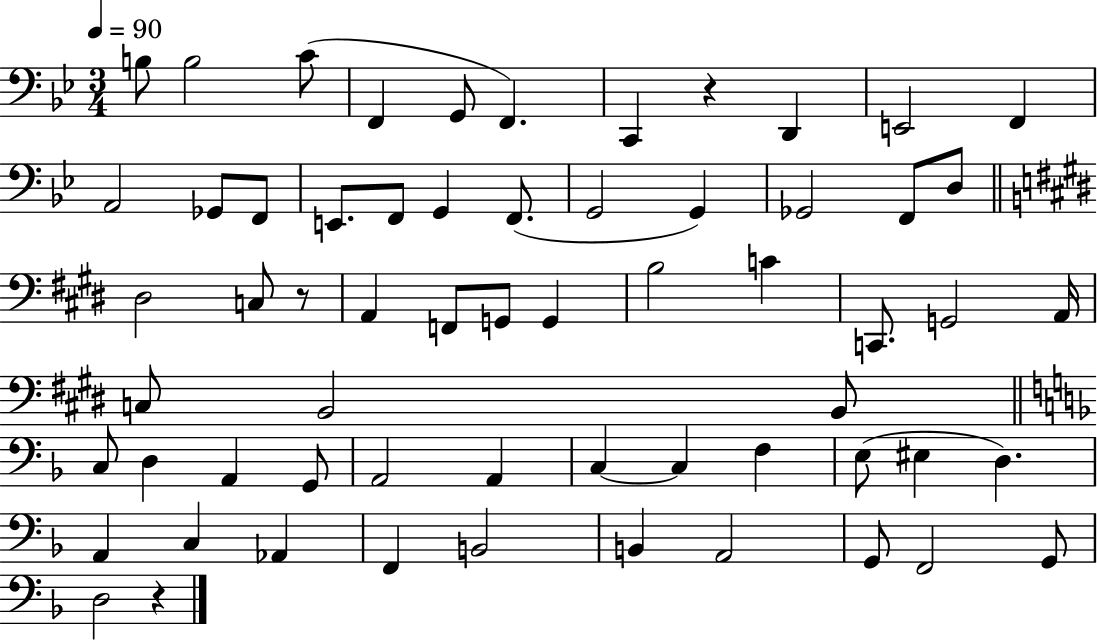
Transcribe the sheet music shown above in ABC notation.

X:1
T:
M:3/4
L:1/8
Q:1/4=90
K:Bb clef=bass
=B, =B,4 (C | F,,2 G,, F,,3) | C,,2 z2 D,,2 | =E,,4 F,,2 |
A,,4 _G,, F,, | =E,,3/2 F,, G,,2 (F,,3/2 | G,,4 G,,2) | _G,,4 F,, D, ||
K:E clef=bass
D,4 =C, z | A,,2 =F,, =G,, =G,,2 | B,4 =C2 | =C,,3/2 =G,,4 A,,/2 |
=C, B,,4 B,, ||
K:F clef=bass
C, D,2 A,,2 G,, | A,,4 A,,2 | C,2- C,2 F,2 | (E, ^E,2 D,3) |
A,,2 C,2 _A,,2 | F,,2 =B,,4 | =B,,2 A,,4 | G,, F,,4 G,, |
D,4 z2 |]